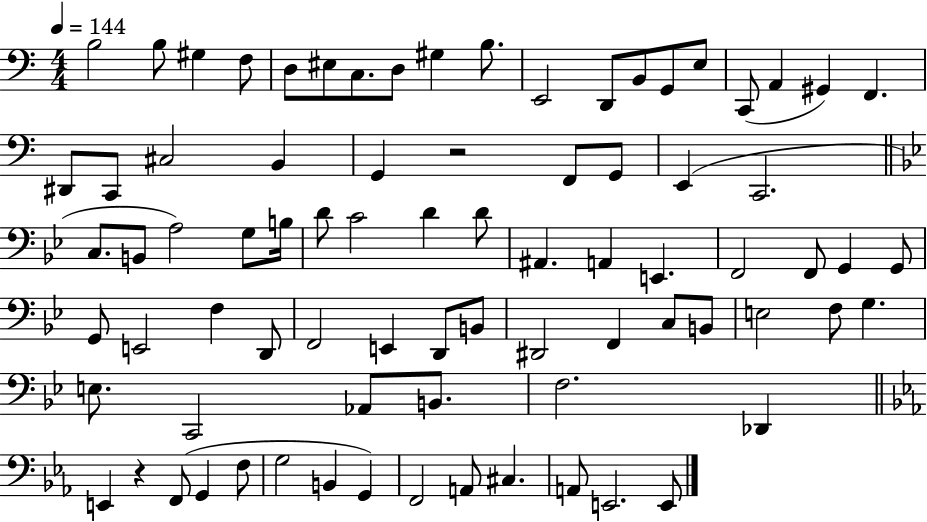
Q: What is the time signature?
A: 4/4